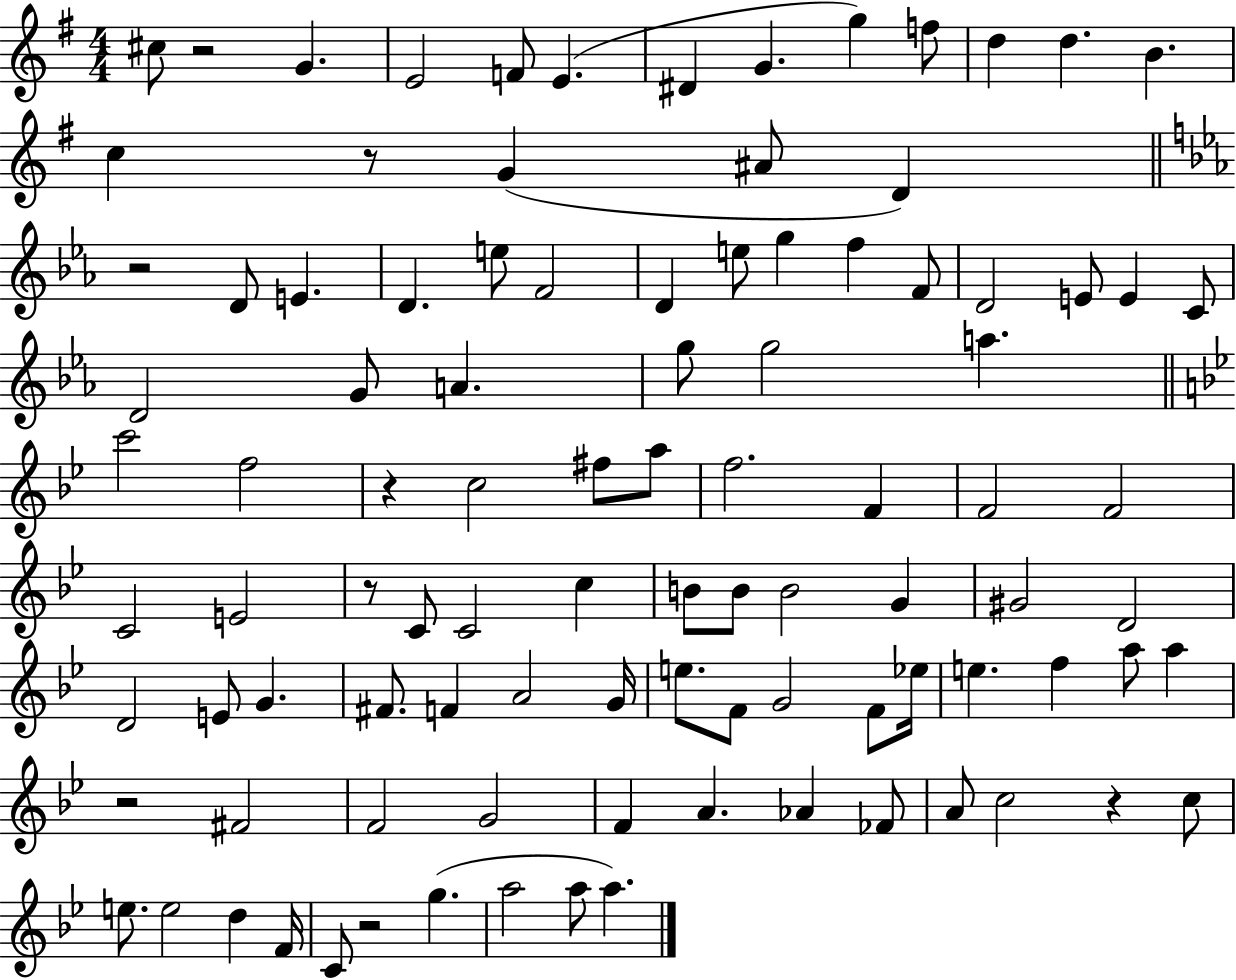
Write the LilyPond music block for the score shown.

{
  \clef treble
  \numericTimeSignature
  \time 4/4
  \key g \major
  cis''8 r2 g'4. | e'2 f'8 e'4.( | dis'4 g'4. g''4) f''8 | d''4 d''4. b'4. | \break c''4 r8 g'4( ais'8 d'4) | \bar "||" \break \key ees \major r2 d'8 e'4. | d'4. e''8 f'2 | d'4 e''8 g''4 f''4 f'8 | d'2 e'8 e'4 c'8 | \break d'2 g'8 a'4. | g''8 g''2 a''4. | \bar "||" \break \key bes \major c'''2 f''2 | r4 c''2 fis''8 a''8 | f''2. f'4 | f'2 f'2 | \break c'2 e'2 | r8 c'8 c'2 c''4 | b'8 b'8 b'2 g'4 | gis'2 d'2 | \break d'2 e'8 g'4. | fis'8. f'4 a'2 g'16 | e''8. f'8 g'2 f'8 ees''16 | e''4. f''4 a''8 a''4 | \break r2 fis'2 | f'2 g'2 | f'4 a'4. aes'4 fes'8 | a'8 c''2 r4 c''8 | \break e''8. e''2 d''4 f'16 | c'8 r2 g''4.( | a''2 a''8 a''4.) | \bar "|."
}